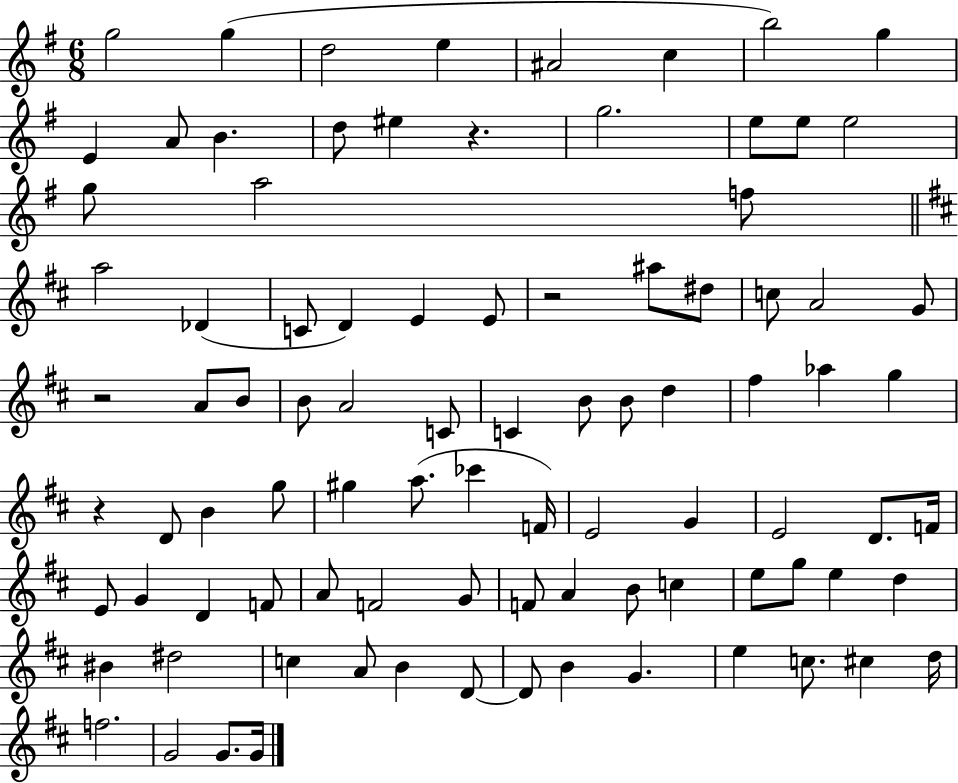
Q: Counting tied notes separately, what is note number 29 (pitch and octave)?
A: C5